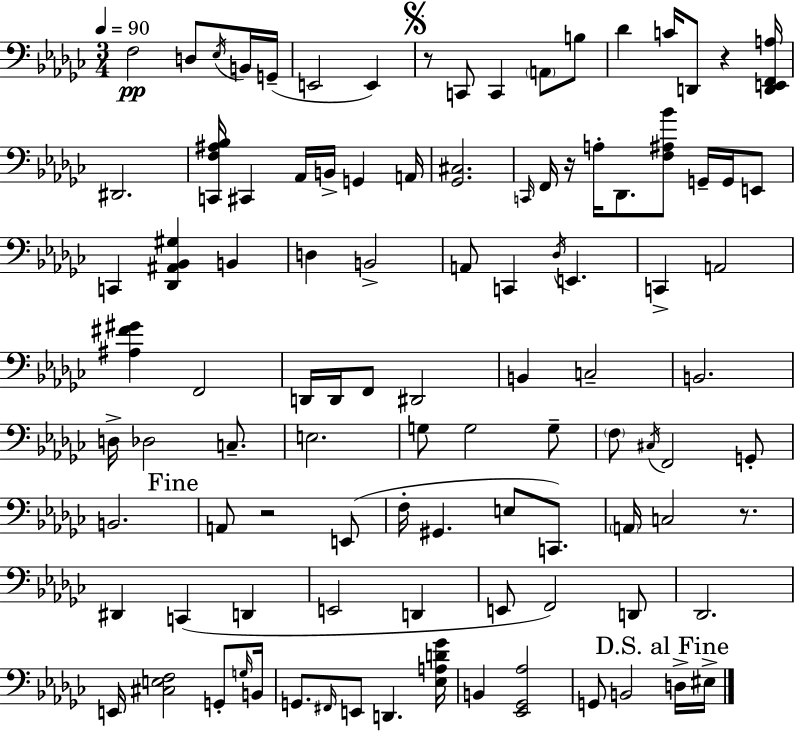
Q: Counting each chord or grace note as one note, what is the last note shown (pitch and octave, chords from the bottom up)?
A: E#3